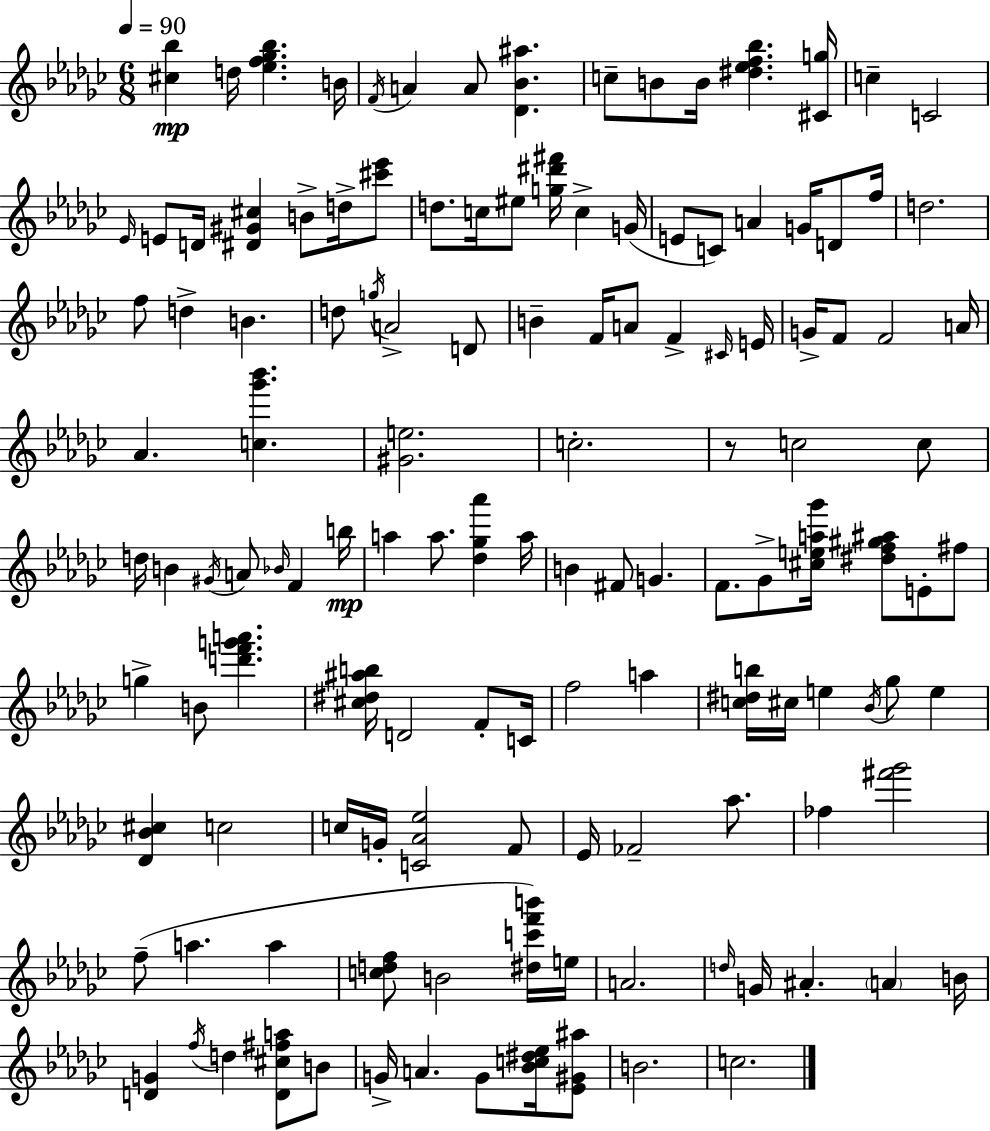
X:1
T:
M:6/8
L:1/8
Q:1/4=90
K:Ebm
!mp![^cb]2 =d/2 [efgb]3 =B/2 | {/F/2} =A2 =A [DB^a]3 | !tenuto!=c =B =B/2 [^def_b]3 [^C=g]/2 | !tenuto!=c2 =C4 |
{E/2} =E =D/2 [^D^G^c]2 !accent!=B !accent!=d/2 [^c'_e'] | =d3/2 =c/2 ^e [=g^d'^f']/2 !accent!=c2 (=G/2 | =E =C) =A2 =G/2 =D f/2 | =d6 |
f !accent!=d2 =B3 | =d {/=g/2} !accent!=A4 =D | !tenuto!=B2 F/2 =A !accent!F2 {^C/2} =E/2 | !accent!=G/2 F F4 =A/2 |
A3 [=cg'b']3 | [^G=e]6 | .=c6 | z =c4 =c |
=d/2 =B2 {/^G/2} =A {_B/2} F2 !mp!=b/2 | =a2 =a3/2 [dg_a']2 =a/2 | =B2 ^F =G3 | F3/2 !accent!G [^c=e=ag']/2 [^df^g^a] .=E ^f |
!accent!=g2 =B [=d'f'=g'=a']3 | [^c^d^a=b]/2 =D4 .F =C/2 | f4 =a2 | [=c^d=b]/2 ^c/2 =e2 {/_B/2} g =e2 |
[DB^c]2 =c4 | =c/2 .=G/2 [=CAe]4 F | E/2 !tenuto!_F4 a3/2 | _f2 [^f'g']4 |
(!tenuto!f =a3 =a2 | [=c=df] =B4 [^d=c'f'=b']/2) =e/2 | =A6 | {=d/2} =G/2 .^A3 =A2 =B/2 |
[=D=G]2 {/f/2} =d2 [=D^c^f=a] =B | !accent!=G/2 =A3 =G [B=c^de]/2 [E^G^a] | =B6 | =c6 |]